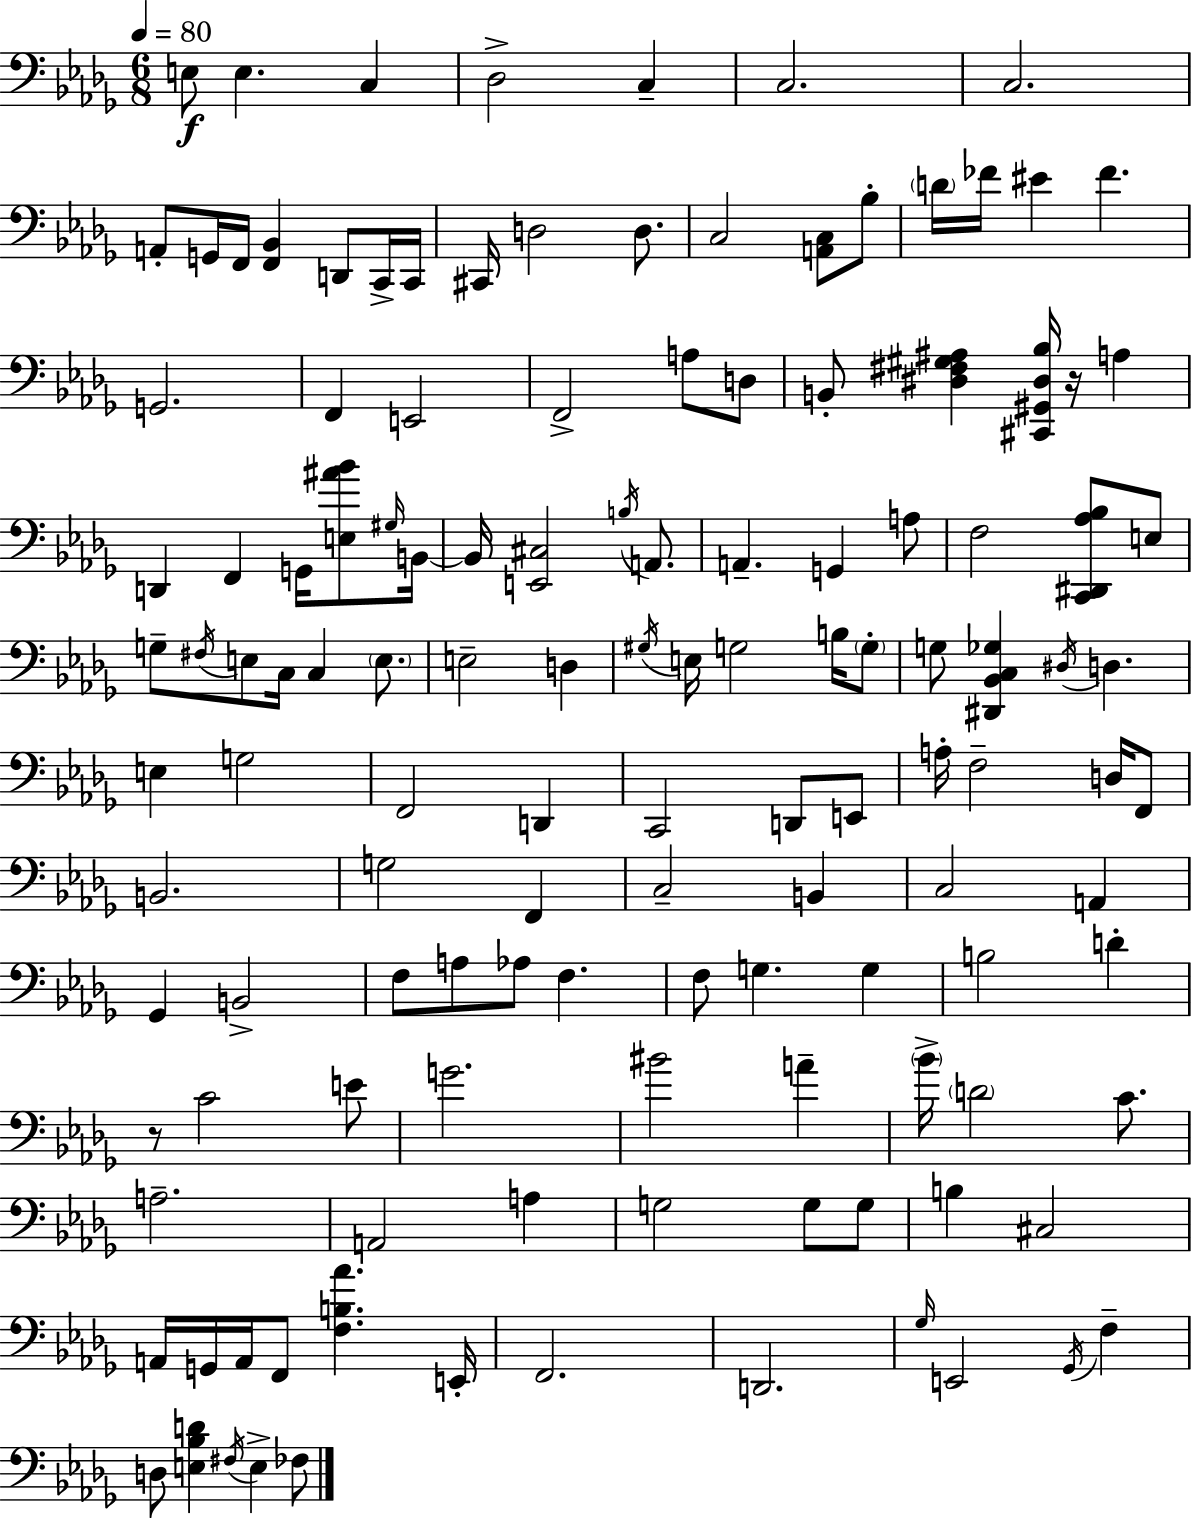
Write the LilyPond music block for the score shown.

{
  \clef bass
  \numericTimeSignature
  \time 6/8
  \key bes \minor
  \tempo 4 = 80
  e8\f e4. c4 | des2-> c4-- | c2. | c2. | \break a,8-. g,16 f,16 <f, bes,>4 d,8 c,16-> c,16 | cis,16 d2 d8. | c2 <a, c>8 bes8-. | \parenthesize d'16 fes'16 eis'4 fes'4. | \break g,2. | f,4 e,2 | f,2-> a8 d8 | b,8-. <dis fis gis ais>4 <cis, gis, dis bes>16 r16 a4 | \break d,4 f,4 g,16 <e ais' bes'>8 \grace { gis16 } b,16~ | b,16 <e, cis>2 \acciaccatura { b16 } a,8. | a,4.-- g,4 a8 | f2 <c, dis, aes bes>8 e8 | \break g8-- \acciaccatura { fis16 } e8 c16 c4 \parenthesize e8. | e2-- d4 | \acciaccatura { gis16 } e16 g2 b16 \parenthesize g8-. | g8 <dis, bes, c ges>4 \acciaccatura { dis16 } d4. | \break e4 g2 | f,2 d,4 | c,2 d,8 e,8 | a16-. f2-- d16 f,8 | \break b,2. | g2 f,4 | c2-- b,4 | c2 a,4 | \break ges,4 b,2-> | f8 a8 aes8 f4. | f8 g4. g4 | b2 d'4-. | \break r8 c'2 e'8 | g'2. | bis'2 a'4-- | \parenthesize bes'16-> \parenthesize d'2 c'8. | \break a2.-- | a,2 a4 | g2 g8 g8 | b4 cis2 | \break a,16 g,16 a,16 f,8 <f b aes'>4. e,16-. | f,2. | d,2. | \grace { ges16 } e,2 \acciaccatura { ges,16 } f4-- | \break d8 <e bes d'>4 \acciaccatura { fis16 } e4-> fes8 | \bar "|."
}